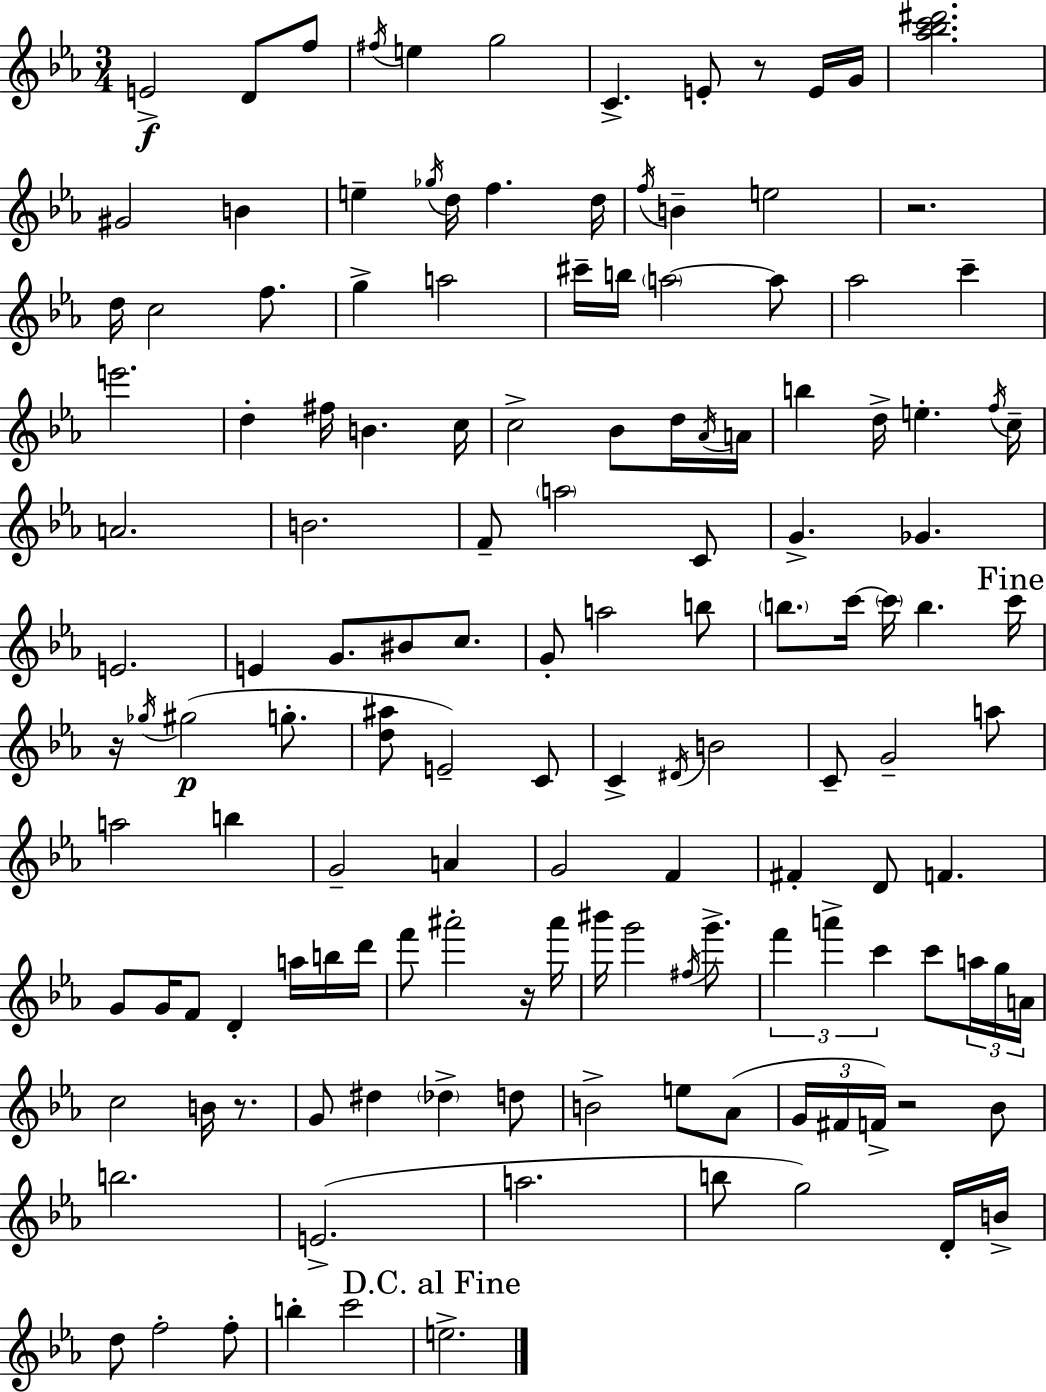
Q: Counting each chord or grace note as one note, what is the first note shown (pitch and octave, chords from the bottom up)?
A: E4